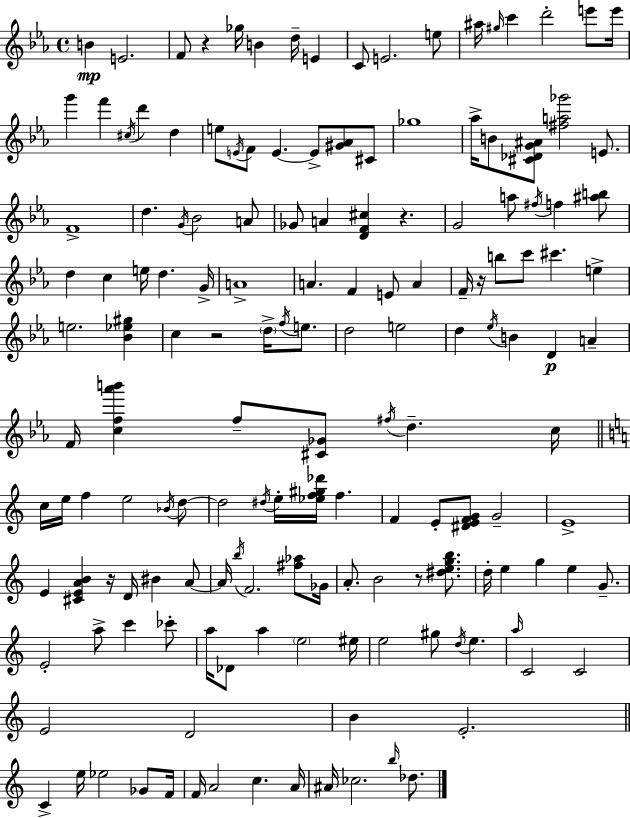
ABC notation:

X:1
T:
M:C
L:1/8
K:Eb
!mp!=B2 =E6 | F z2 _g/2 =B2 !tenuto!d/2 =E2 | C =E6 =e | ^a/2 {^g/2} c'2 .d'4 =e' =e'/2 |
g'2 f'2 {/^c/2} d'2 d2 | =e {/=E/2} F =E3- !accent!=E [^GA] ^C | _g8 | !accent!a/2 =B [^C_DG^A] [^f=a_g']4 =E3/2 |
!accent!F8 | d3 {/G/2} B4 =A | _G =A2 [DF^c]2 z3 | G4 =a {/^f/2} =f2 [^a=b] |
d2 c2 =e/2 d3 !accent!G/2 | !accent!=A8 | =A3 F2 =E =A2 | !tenuto!F/2 z/2 =b c' ^c'3 !accent!=e2 |
=e6 [B_e^g]2 | c2 z4 !accent!d/2 {/f/2} =e3/2 | d4 =e4 | d2 {/e/2} =B2 !p!D2 !tenuto!=A2 |
F/2 [cfa'=b']2 !tenuto!f [^C_G] {/^f/2} !tenuto!d3 =c/2 ||
K:Am
c/2 e/2 f2 e4 {/_B/2} d- | d4 {/^d/2} .e/2 [_ef^g_d']/2 f3 | F2 .E [^DEFG] !tenuto!G4 | !accent!E8 |
E2 [^CEAB]2 z/2 D/2 ^B2 A- | A/2 {/b/2} F6 [^f_a] _G/2 | .A3/2 B4 z [^degb]3/2 | .d/2 e2 g2 e2 !tenuto!G3/2 |
.E4 !accent!a c'2 ._c' | a/2 _D a2 e4 ^e/2 | e4 ^g {/d/2} e3 | {a/2} C4 C4 |
E4 D4 | B2 .E6 ||
K:Am
!accent!C2 e/2 _e4 _G F/2 | F/2 A4 c3 A/2 | ^A/2 _c6 {b/2} _d3/2 |]